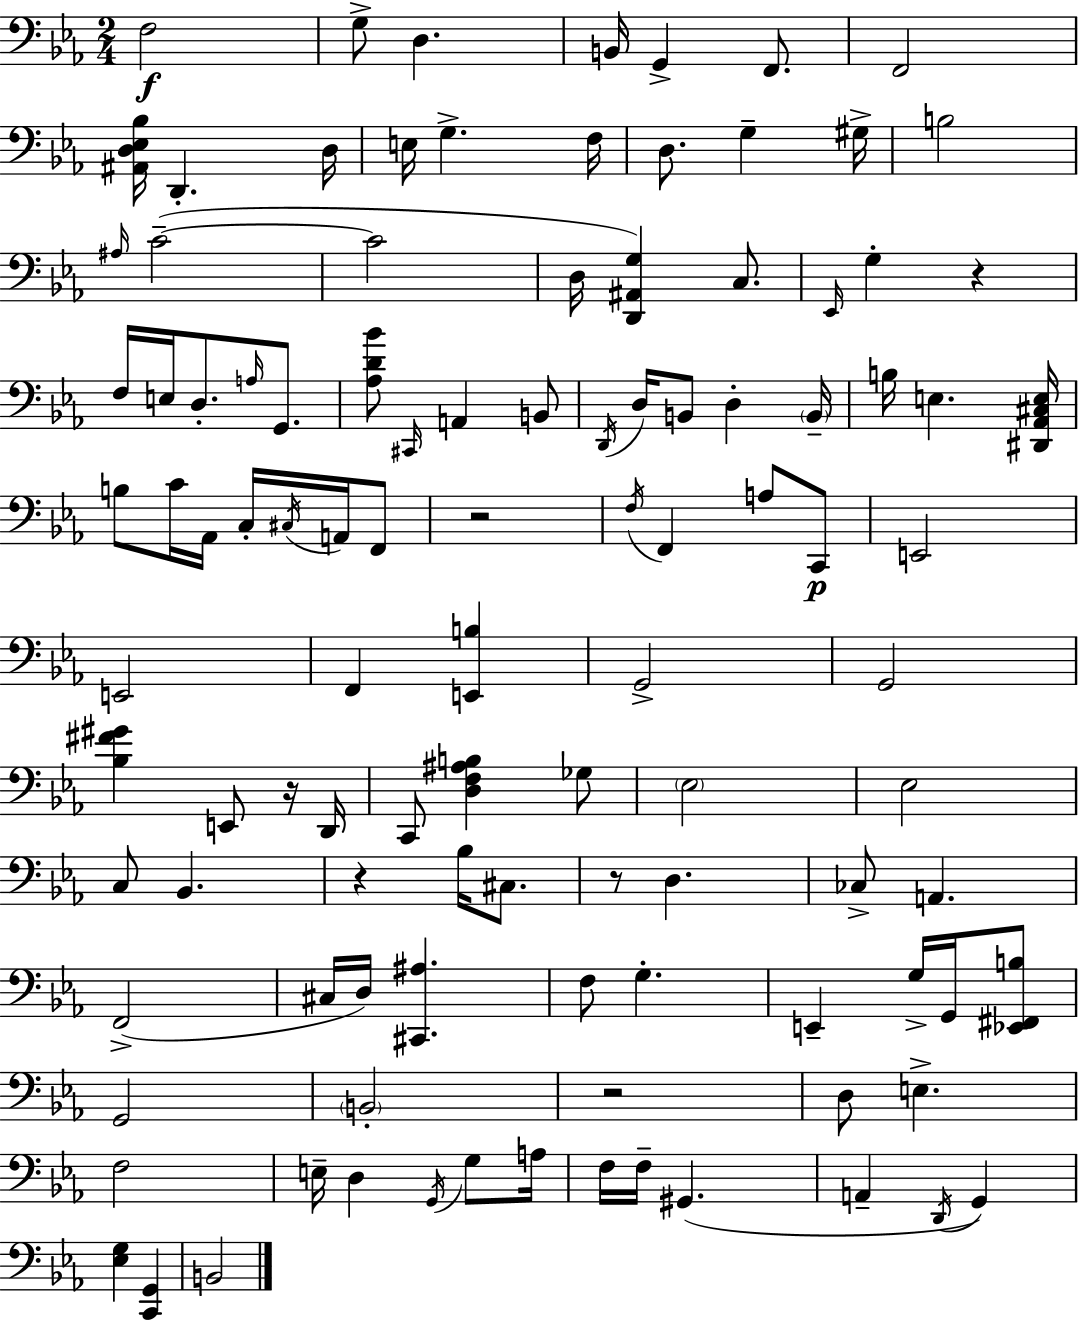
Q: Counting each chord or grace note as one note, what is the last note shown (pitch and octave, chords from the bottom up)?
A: B2